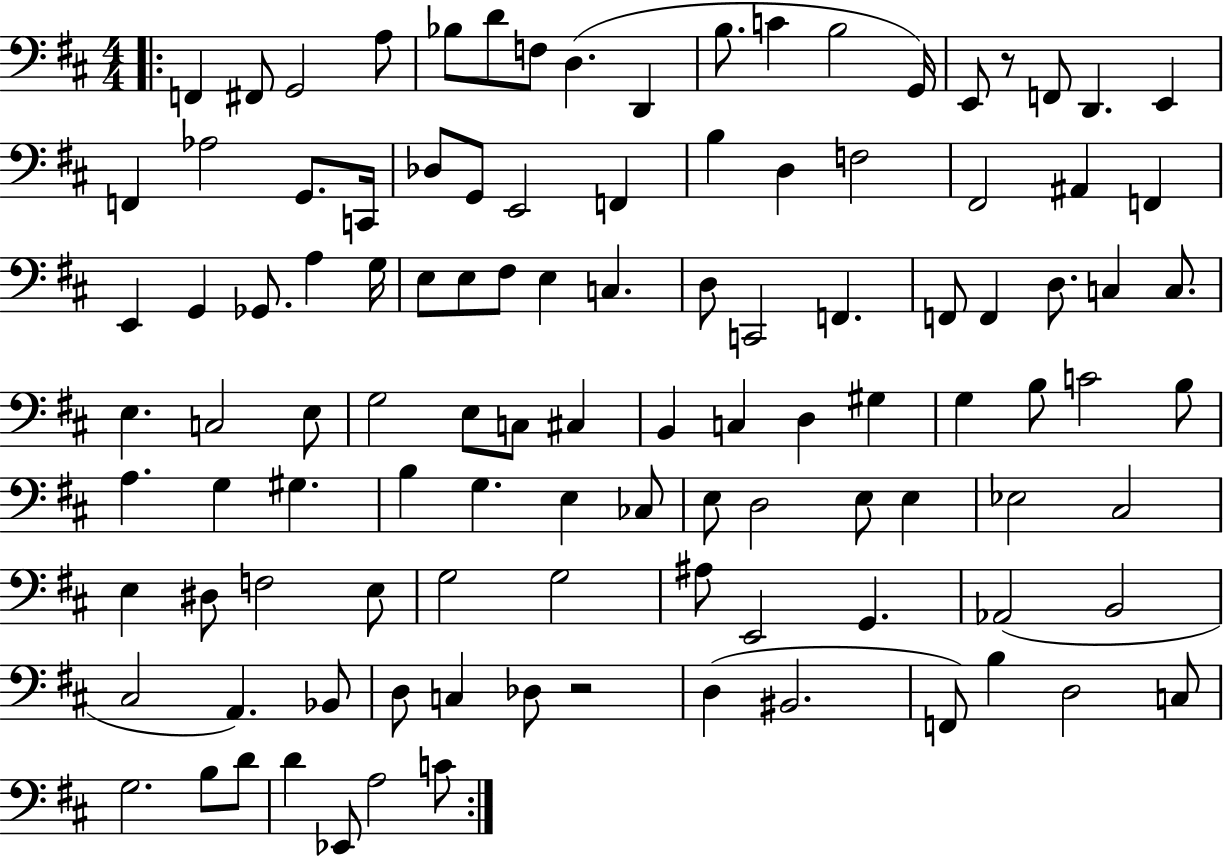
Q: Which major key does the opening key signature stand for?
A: D major